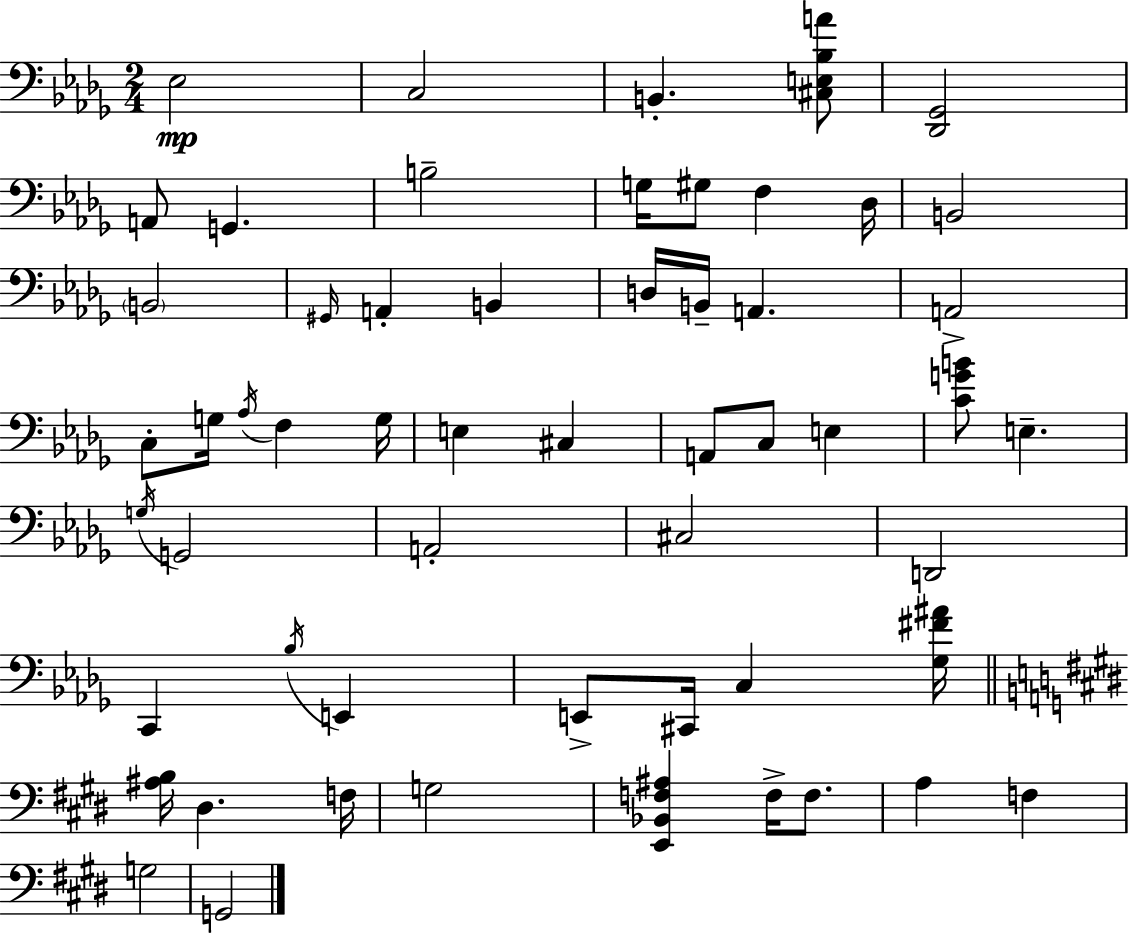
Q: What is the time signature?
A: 2/4